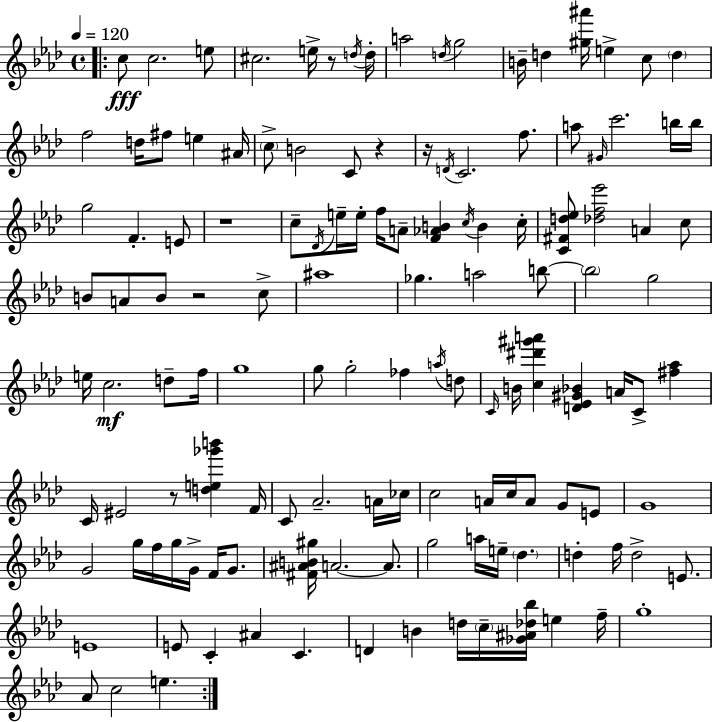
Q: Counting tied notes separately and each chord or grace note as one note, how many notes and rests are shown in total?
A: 131